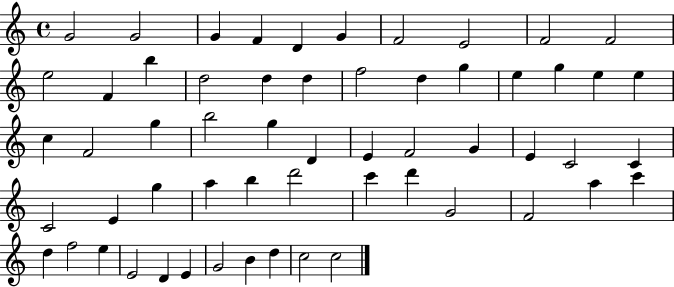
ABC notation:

X:1
T:
M:C
L:1/8
K:C
G4 G4 | G2 F2 D2 G2 | F4 E4 | F4 F4 |
e4 F2 b2 | d4 d2 d2 | f4 d2 g2 | e2 g2 e2 e2 |
c2 F4 g2 | b4 g2 D2 | E2 F4 G2 | E2 C4 C2 |
C4 E2 g2 | a2 b2 d'4 | c'2 d'2 G4 | F4 a2 c'2 |
d2 f4 e2 | E4 D2 E2 | G4 B2 d2 | c4 c4 |]